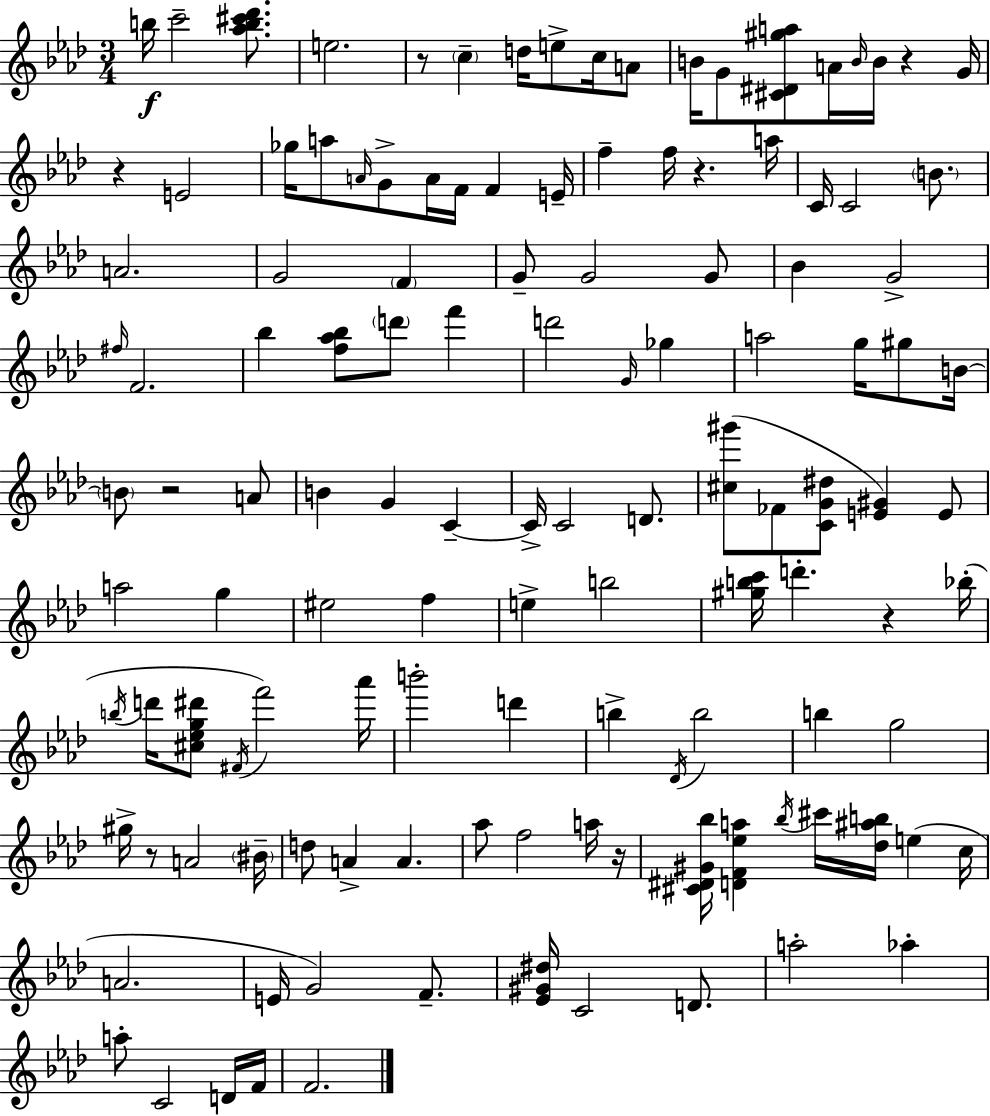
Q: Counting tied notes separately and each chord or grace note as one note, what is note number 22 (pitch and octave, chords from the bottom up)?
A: A4